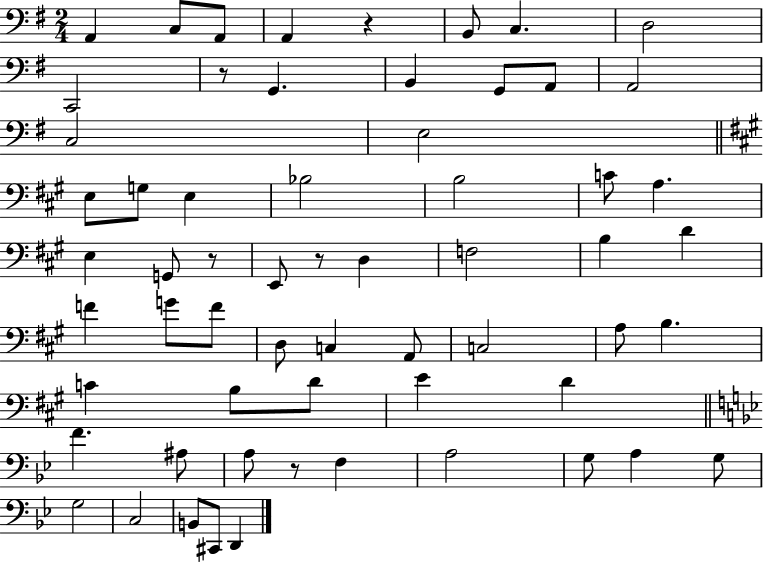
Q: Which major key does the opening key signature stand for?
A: G major